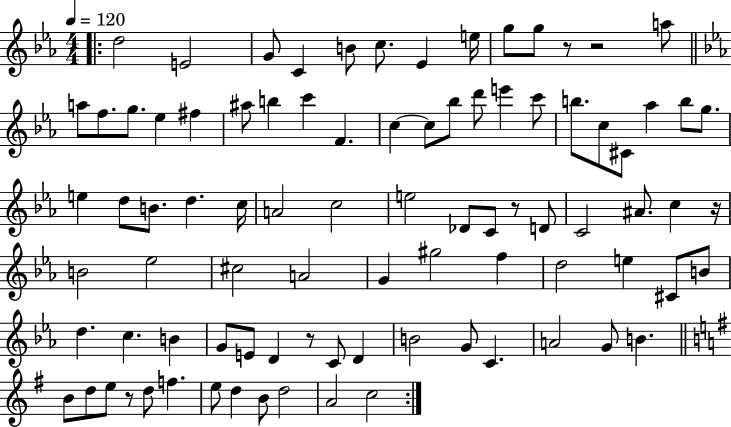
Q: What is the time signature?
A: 4/4